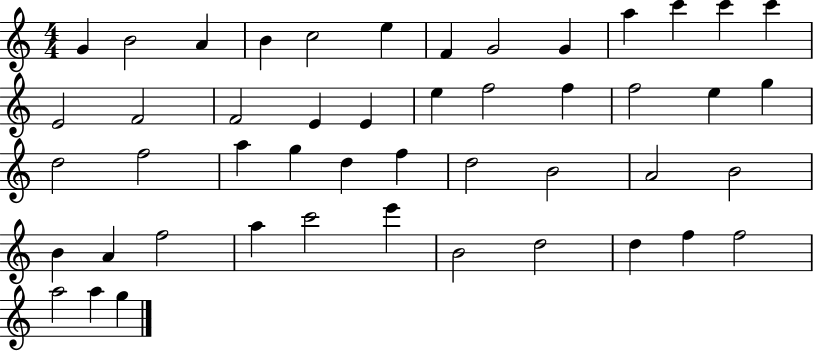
G4/q B4/h A4/q B4/q C5/h E5/q F4/q G4/h G4/q A5/q C6/q C6/q C6/q E4/h F4/h F4/h E4/q E4/q E5/q F5/h F5/q F5/h E5/q G5/q D5/h F5/h A5/q G5/q D5/q F5/q D5/h B4/h A4/h B4/h B4/q A4/q F5/h A5/q C6/h E6/q B4/h D5/h D5/q F5/q F5/h A5/h A5/q G5/q